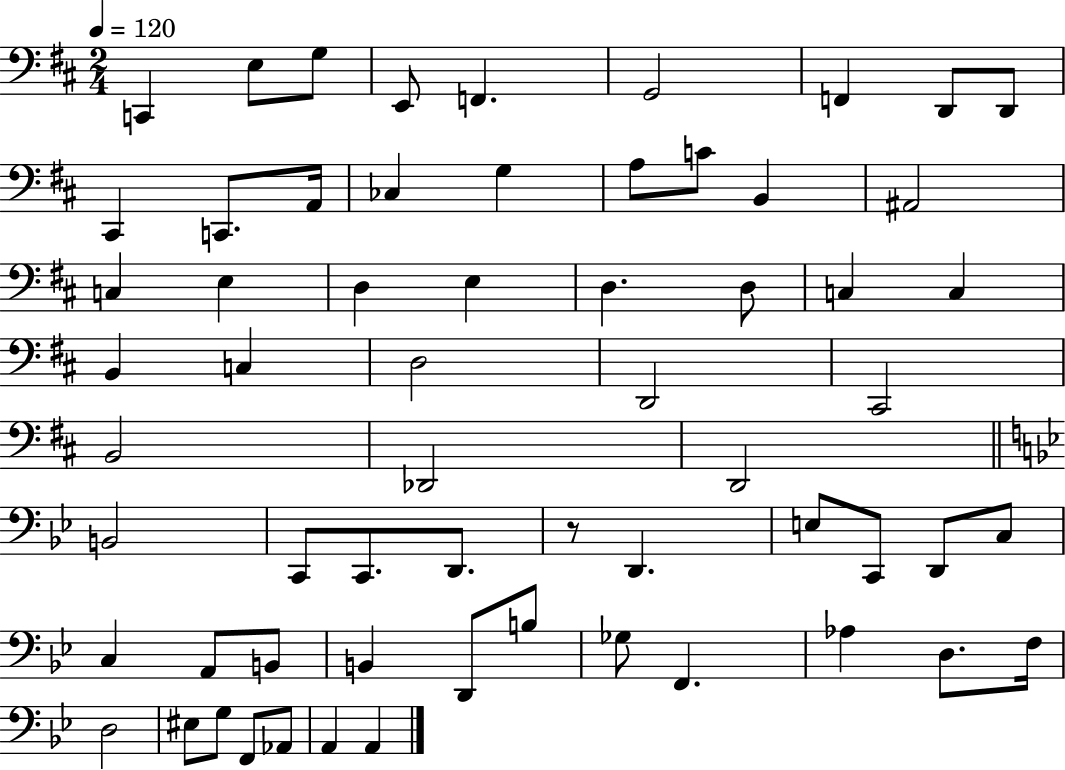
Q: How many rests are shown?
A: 1